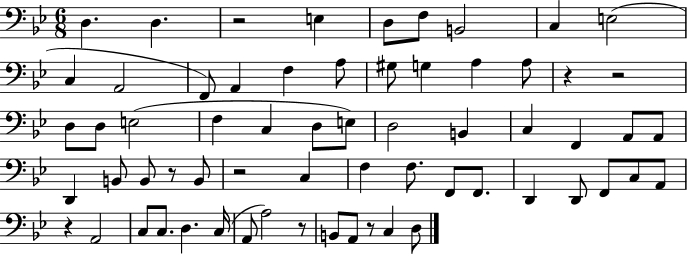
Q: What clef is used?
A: bass